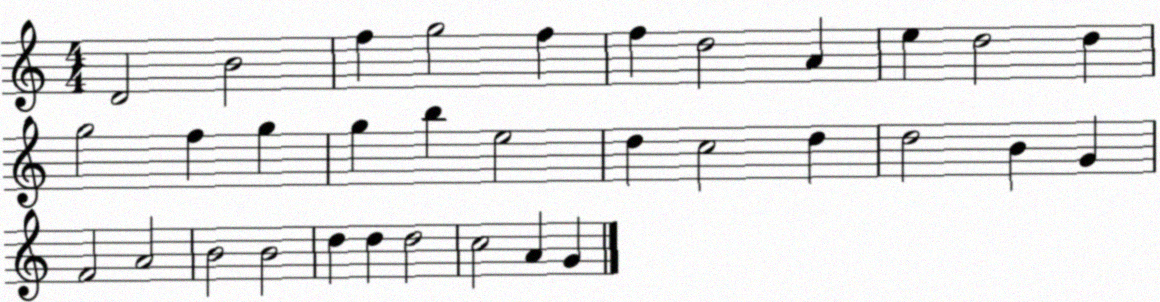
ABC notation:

X:1
T:
M:4/4
L:1/8
K:C
D4 B4 | f2 g4 f2 | f2 d4 A2 | e2 d4 d2 |
g4 f2 g2 | g2 b2 e4 | d2 c4 d2 | d4 B2 G2 |
F4 A4 | B4 B4 | d2 d2 d4 | c4 A2 G2 |]